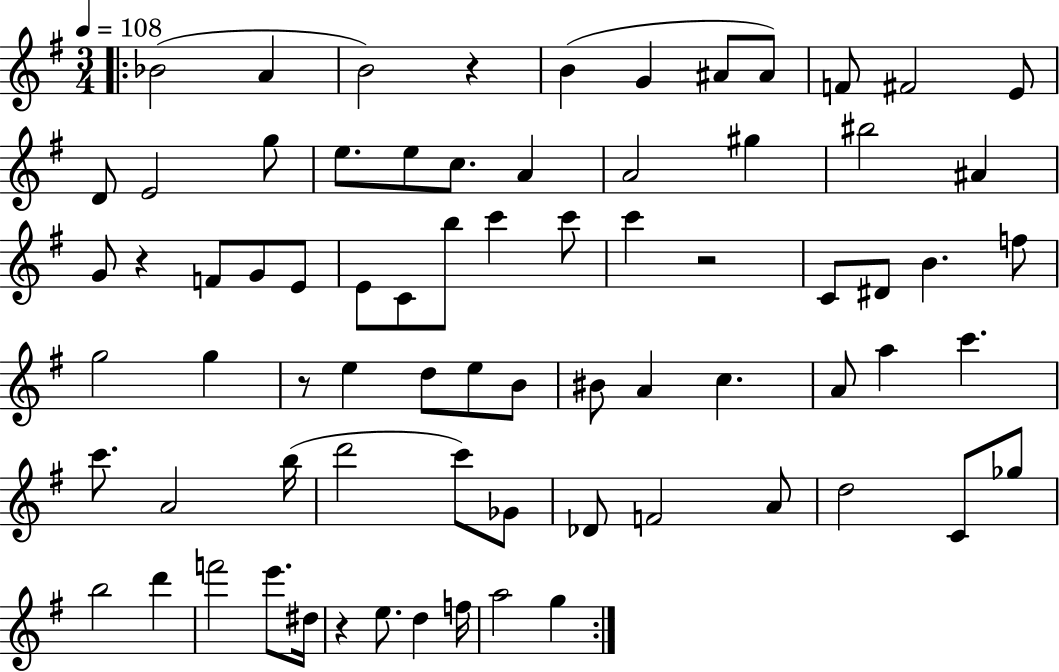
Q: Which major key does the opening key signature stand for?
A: G major